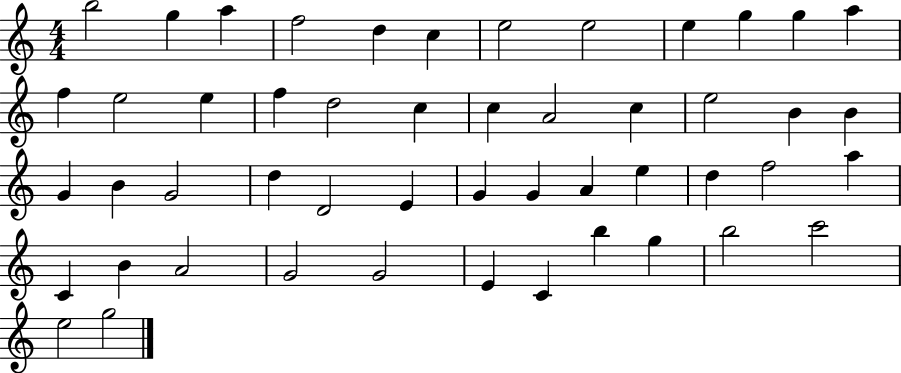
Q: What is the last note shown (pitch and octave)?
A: G5